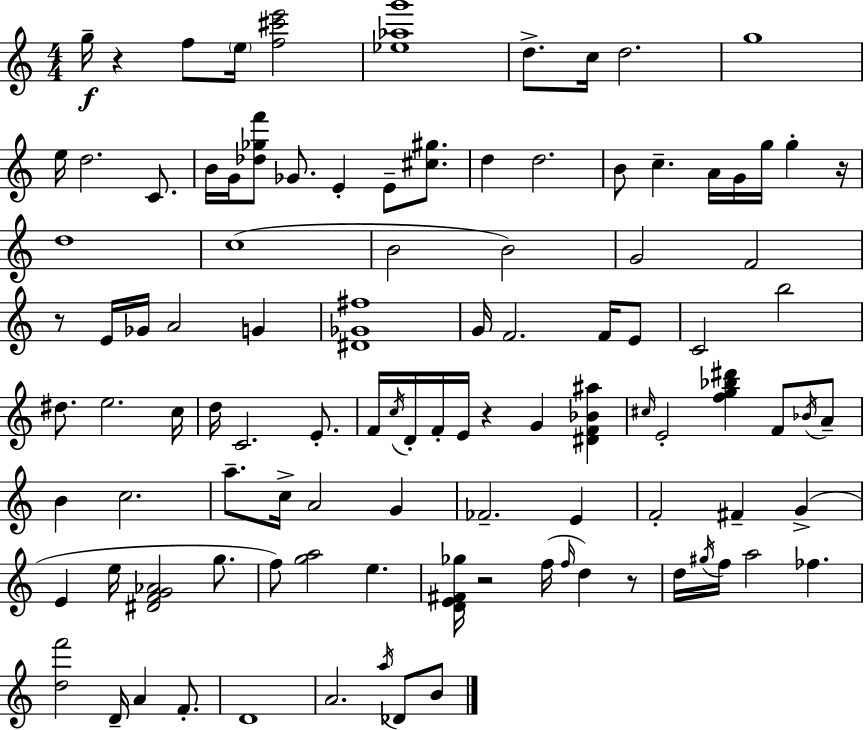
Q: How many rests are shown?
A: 6